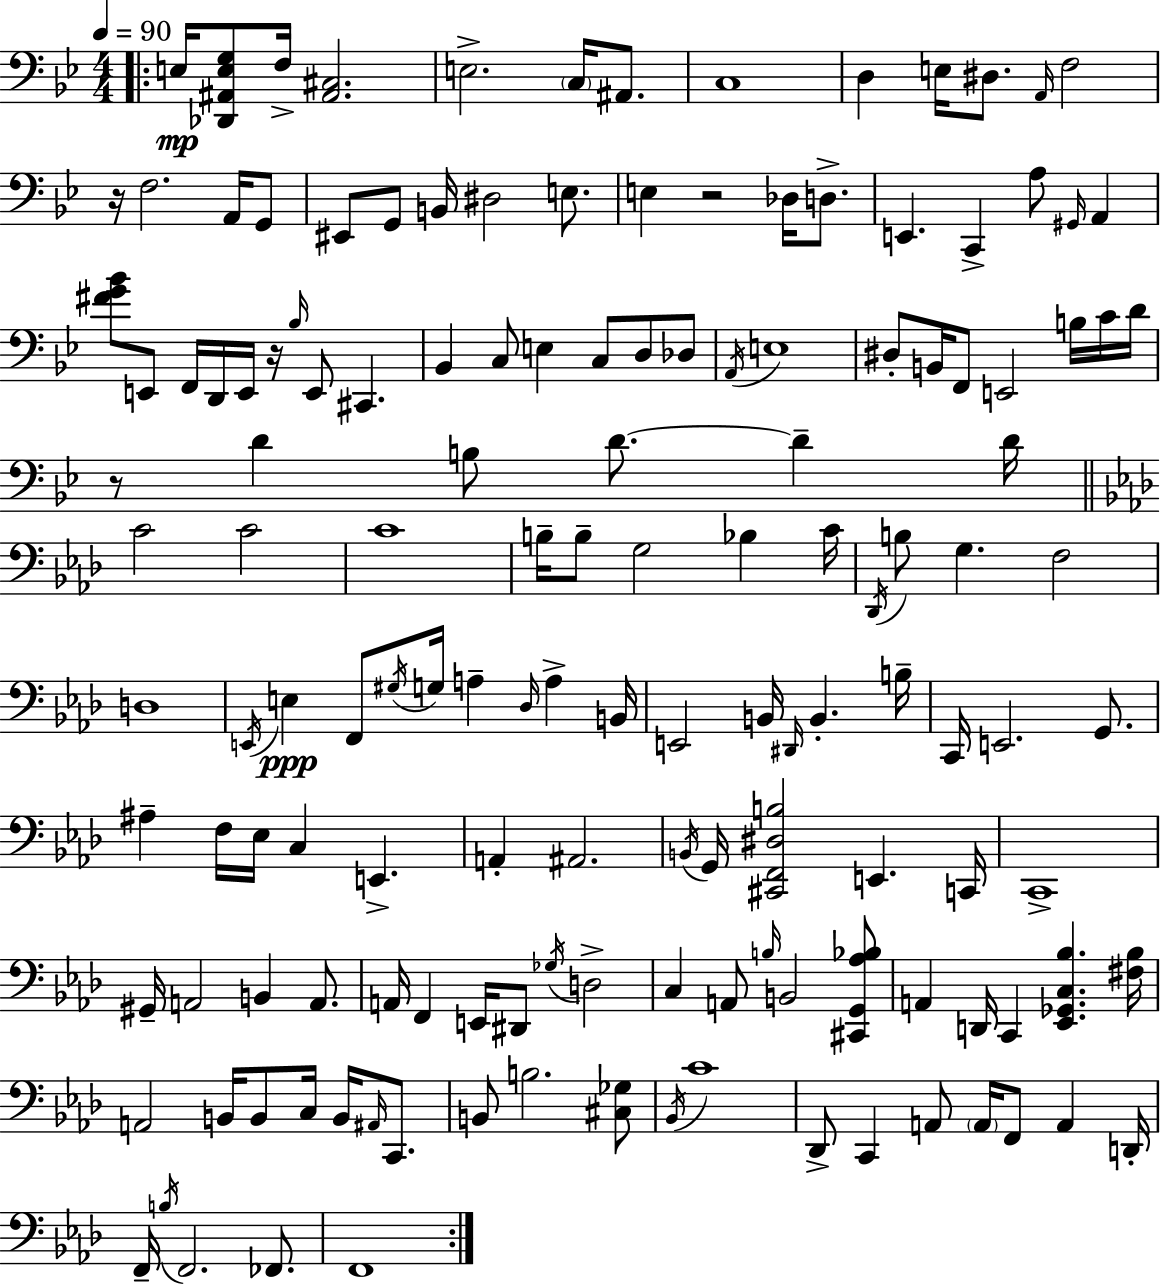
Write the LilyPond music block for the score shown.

{
  \clef bass
  \numericTimeSignature
  \time 4/4
  \key bes \major
  \tempo 4 = 90
  \repeat volta 2 { \bar ".|:" e16\mp <des, ais, e g>8 f16-> <ais, cis>2. | e2.-> \parenthesize c16 ais,8. | c1 | d4 e16 dis8. \grace { a,16 } f2 | \break r16 f2. a,16 g,8 | eis,8 g,8 b,16 dis2 e8. | e4 r2 des16 d8.-> | e,4. c,4-> a8 \grace { gis,16 } a,4 | \break <fis' g' bes'>8 e,8 f,16 d,16 e,16 r16 \grace { bes16 } e,8 cis,4. | bes,4 c8 e4 c8 d8 des8 | \acciaccatura { a,16 } e1 | dis8-. b,16 f,8 e,2 b16 c'16 d'16 | \break r8 d'4 b8 d'8.~ d'4-- d'16 | \bar "||" \break \key f \minor c'2 c'2 | c'1 | b16-- b8-- g2 bes4 c'16 | \acciaccatura { des,16 } b8 g4. f2 | \break d1 | \acciaccatura { e,16 }\ppp e4 f,8 \acciaccatura { gis16 } g16 a4-- \grace { des16 } a4-> b,16 | e,2 b,16 \grace { dis,16 } b,4.-. b16-- | c,16 e,2. g,8. | \break ais4-- f16 ees16 c4 e,4.-> | a,4-. ais,2. | \acciaccatura { b,16 } g,16 <cis, f, dis b>2 e,4. c,16 | c,1-> | \break gis,16-- a,2 b,4 a,8. | a,16 f,4 e,16 dis,8 \acciaccatura { ges16 } d2-> | c4 a,8 \grace { b16 } b,2 <cis, g, aes bes>8 | a,4 d,16 c,4 <ees, ges, c bes>4. <fis bes>16 | \break a,2 b,16 b,8 c16 b,16 \grace { ais,16 } c,8. | b,8 b2. <cis ges>8 | \acciaccatura { bes,16 } c'1 | des,8-> c,4 a,8 \parenthesize a,16 f,8 a,4 d,16-. | \break f,16-- \acciaccatura { b16 } f,2. fes,8. | f,1 | }
}